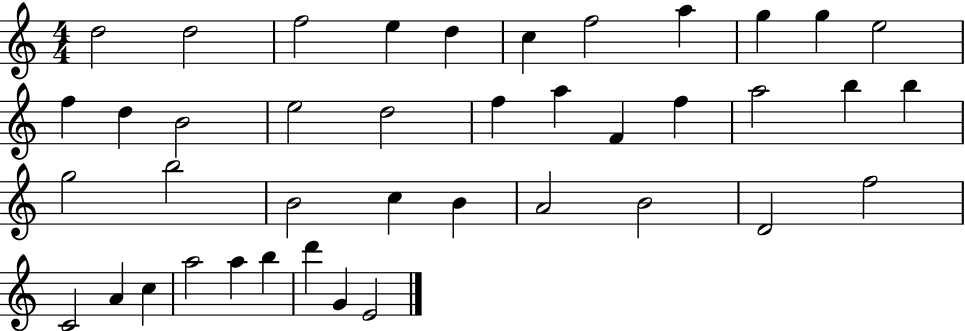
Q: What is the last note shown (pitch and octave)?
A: E4